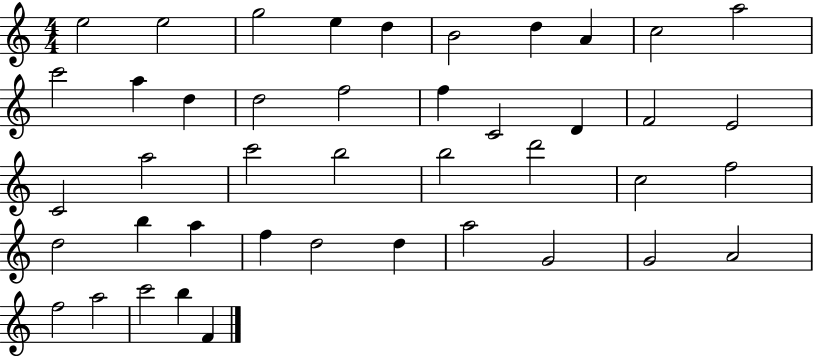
{
  \clef treble
  \numericTimeSignature
  \time 4/4
  \key c \major
  e''2 e''2 | g''2 e''4 d''4 | b'2 d''4 a'4 | c''2 a''2 | \break c'''2 a''4 d''4 | d''2 f''2 | f''4 c'2 d'4 | f'2 e'2 | \break c'2 a''2 | c'''2 b''2 | b''2 d'''2 | c''2 f''2 | \break d''2 b''4 a''4 | f''4 d''2 d''4 | a''2 g'2 | g'2 a'2 | \break f''2 a''2 | c'''2 b''4 f'4 | \bar "|."
}